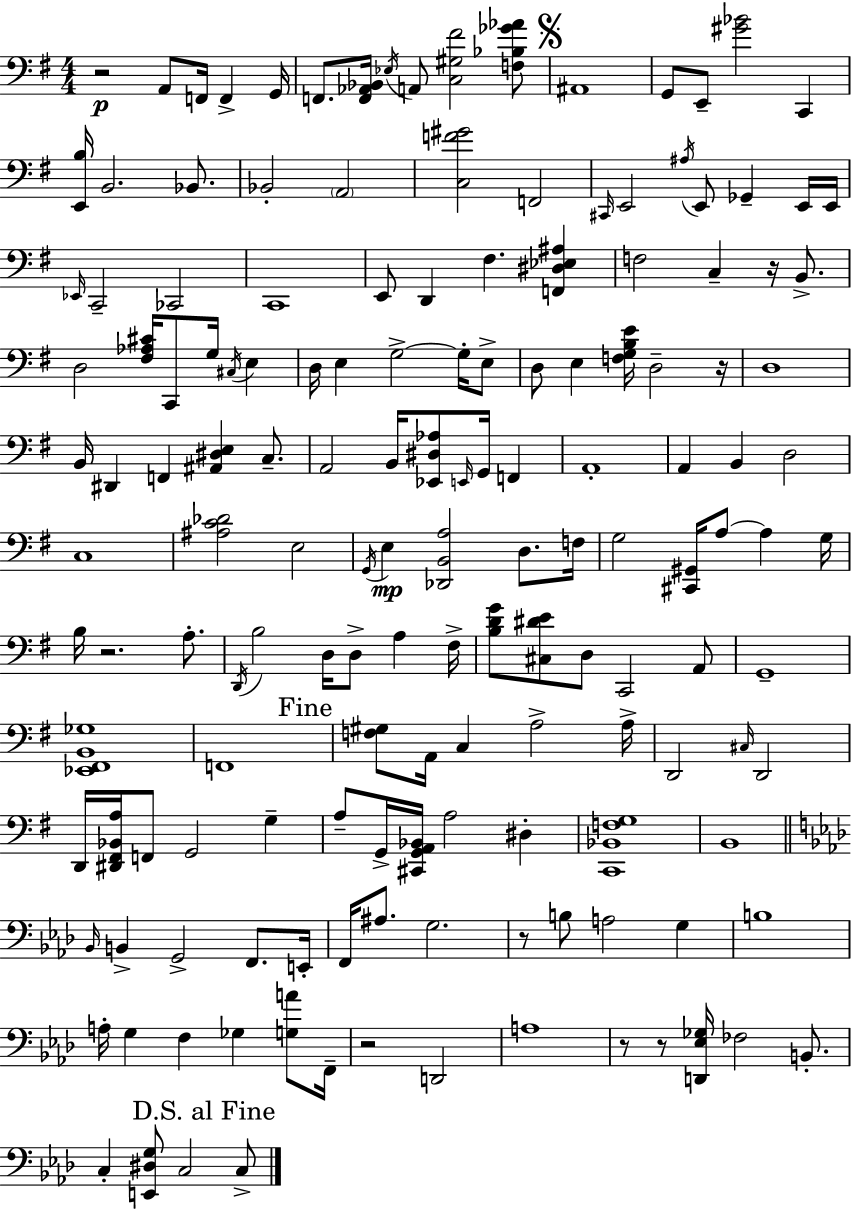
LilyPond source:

{
  \clef bass
  \numericTimeSignature
  \time 4/4
  \key g \major
  r2\p a,8 f,16 f,4-> g,16 | f,8. <f, aes, bes,>16 \acciaccatura { ees16 } a,8 <c gis fis'>2 <f bes ges' aes'>8 | \mark \markup { \musicglyph "scripts.segno" } ais,1 | g,8 e,8-- <gis' bes'>2 c,4 | \break <e, b>16 b,2. bes,8. | bes,2-. \parenthesize a,2 | <c f' gis'>2 f,2 | \grace { cis,16 } e,2 \acciaccatura { ais16 } e,8 ges,4-- e,16 e,16 | \break \grace { ees,16 } c,2-- ces,2 | c,1 | e,8 d,4 fis4. <f, dis ees ais>4 | f2 c4-- r16 b,8.-> | \break d2 <fis aes cis'>16 c,8 g16 \acciaccatura { cis16 } e4 | d16 e4 g2->~ g16-. e8-> | d8 e4 <f g b e'>16 d2-- r16 | d1 | \break b,16 dis,4 f,4 <ais, dis e>4 c8.-- | a,2 b,16 <ees, dis aes>8 \grace { e,16 } g,16 f,4 | a,1-. | a,4 b,4 d2 | \break c1 | <ais c' des'>2 e2 | \acciaccatura { g,16 }\mp e4 <des, b, a>2 d8. f16 | g2 <cis, gis,>16 a8~ a4 g16 | \break b16 r2. a8.-. | \acciaccatura { d,16 } b2 d16 d8-> a4 fis16-> | <b d' g'>8 <cis dis' e'>8 d8 c,2 a,8 | g,1-- | \break <ees, fis, b, ges>1 | f,1 | \once \override Score.RehearsalMark.break-visibility = #begin-of-line-invisible \once \override Score.RehearsalMark.self-alignment-X = #RIGHT \mark "Fine" <f gis>8 a,16 c4 a2-> a16-> | d,2 \grace { cis16 } d,2 | \break d,16 <dis, fis, bes, a>16 f,8 g,2 g4-- | a8-- g,16-> <cis, g, a, bes,>16 a2 dis4-. | <c, bes, f g>1 | b,1 | \break \bar "||" \break \key f \minor \grace { bes,16 } b,4-> g,2-> f,8. e,16-. | f,16 ais8. g2. | r8 b8 a2 g4 | b1 | \break a16-. g4 f4 ges4 <g a'>8 f,16-- | r2 d,2 | a1 | r8 r8 <d, ees ges>16 fes2 b,8.-. | \break c4-. <e, dis g>8 c2 c8-> | \once \override Score.RehearsalMark.break-visibility = #begin-of-line-invisible \once \override Score.RehearsalMark.self-alignment-X = #RIGHT \mark "D.S. al Fine" \bar "|."
}